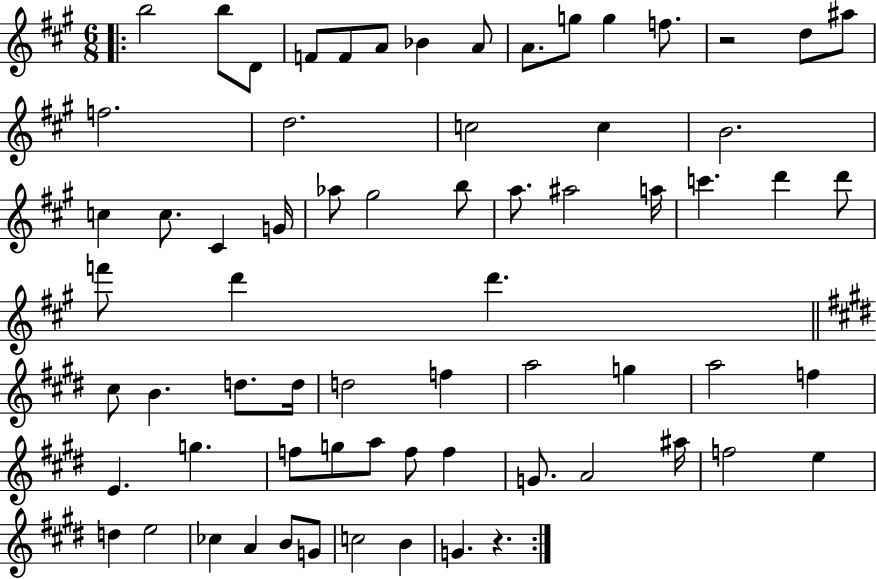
{
  \clef treble
  \numericTimeSignature
  \time 6/8
  \key a \major
  \repeat volta 2 { \bar ".|:" b''2 b''8 d'8 | f'8 f'8 a'8 bes'4 a'8 | a'8. g''8 g''4 f''8. | r2 d''8 ais''8 | \break f''2. | d''2. | c''2 c''4 | b'2. | \break c''4 c''8. cis'4 g'16 | aes''8 gis''2 b''8 | a''8. ais''2 a''16 | c'''4. d'''4 d'''8 | \break f'''8 d'''4 d'''4. | \bar "||" \break \key e \major cis''8 b'4. d''8. d''16 | d''2 f''4 | a''2 g''4 | a''2 f''4 | \break e'4. g''4. | f''8 g''8 a''8 f''8 f''4 | g'8. a'2 ais''16 | f''2 e''4 | \break d''4 e''2 | ces''4 a'4 b'8 g'8 | c''2 b'4 | g'4. r4. | \break }
}